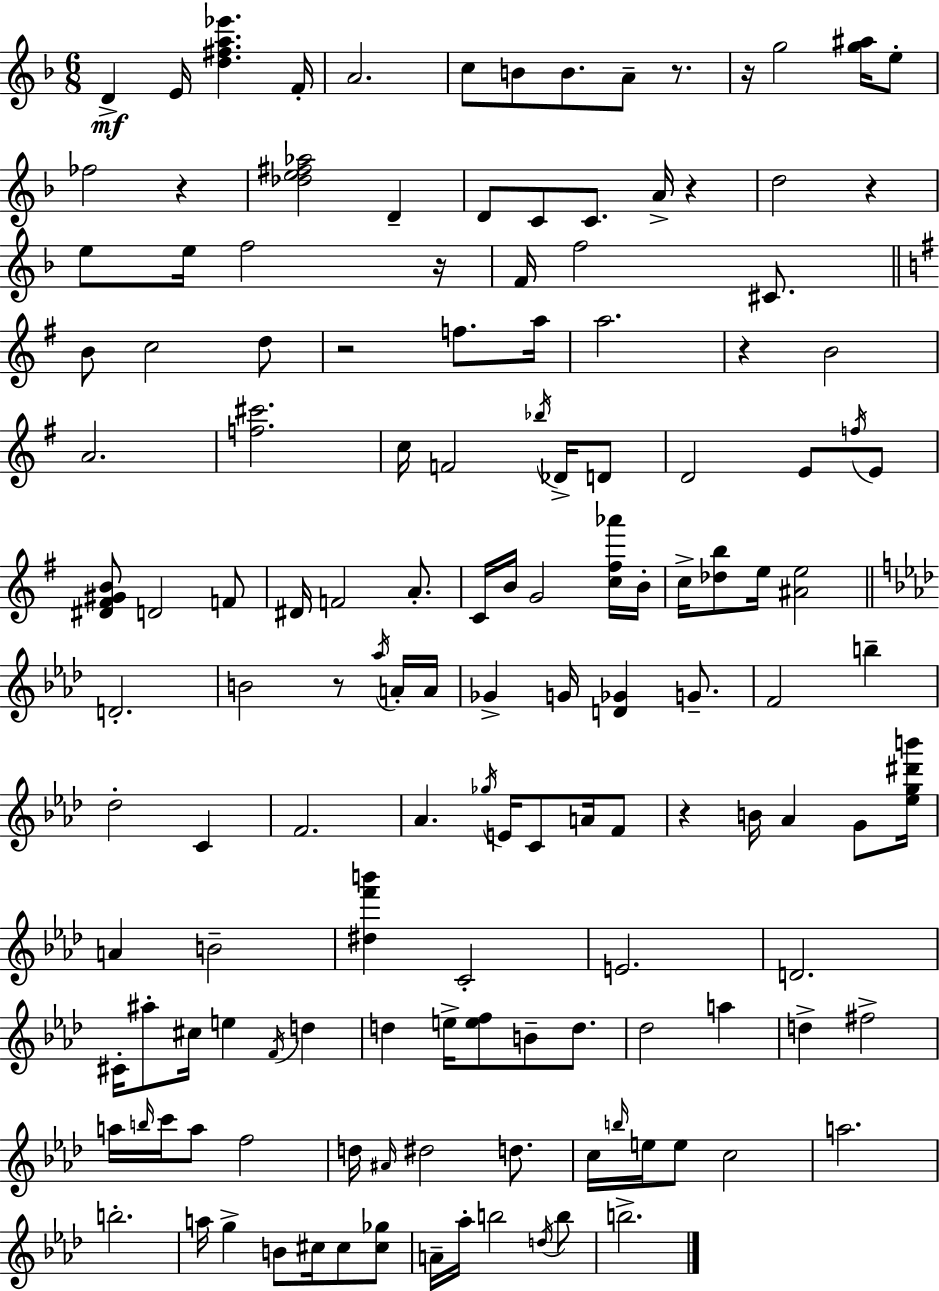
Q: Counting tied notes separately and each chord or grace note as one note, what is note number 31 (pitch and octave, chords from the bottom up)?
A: A5